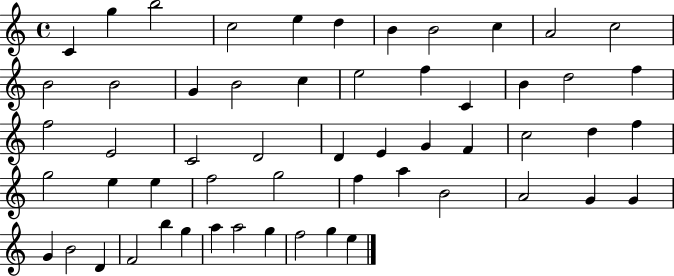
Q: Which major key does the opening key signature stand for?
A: C major